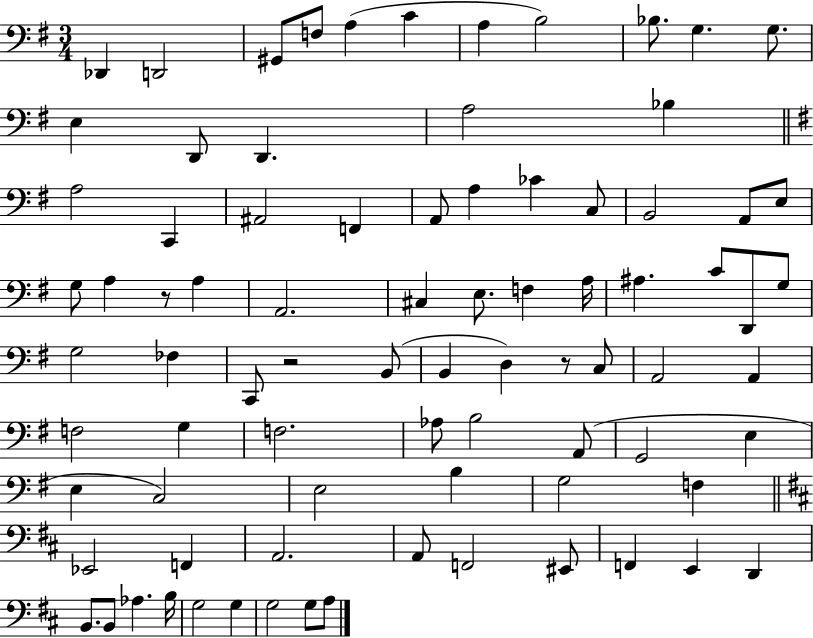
X:1
T:
M:3/4
L:1/8
K:G clef=bass
_D,,2 =D,,4 | ^G,, =F, (A,2 C2 | A,2 B,4) | _B,3/2 G,3 G,3/2 |
E,2 D,, D,,3 | A,4 _B,2 ||
K:G clef=bass
A,4 C,,2 | ^A,,4 =F,,2 | A,, A,2 _C2 =C, | B,,4 A,, E, |
G, A,2 z A,2 | A,,6 | ^C,2 E,3/2 =F,2 A,/2 | ^A,3 C D,, G, |
G,4 _F,2 | C,, z4 (B,, | B,,2 D,2) z C, | A,,4 A,,2 |
=F,4 G,2 | =F,6 | _A, B,4 (=A,, | G,,4 E,2 |
E,2 C,4) | E,4 B,2 | G,4 =F,2 ||
K:D clef=bass
_E,,4 =F,,2 | A,,6 | A,, =F,,4 ^E,, | =F,,2 E,,2 D,,2 |
B,,3/2 B,, _A,3 B,/2 | G,4 G,2 | G,4 G, A, |]